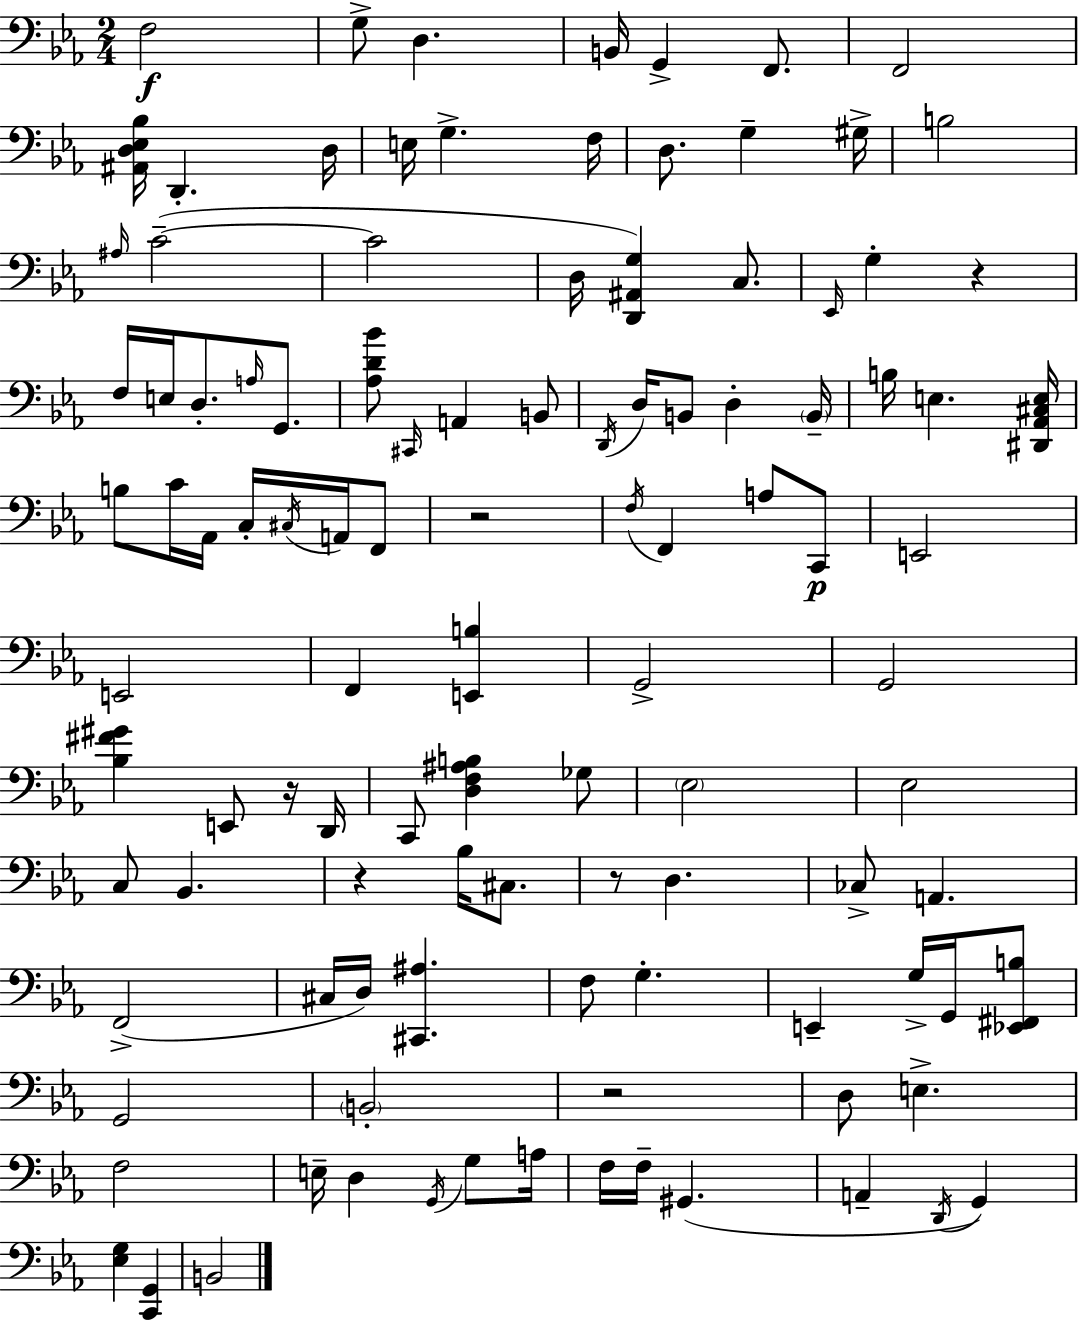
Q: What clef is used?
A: bass